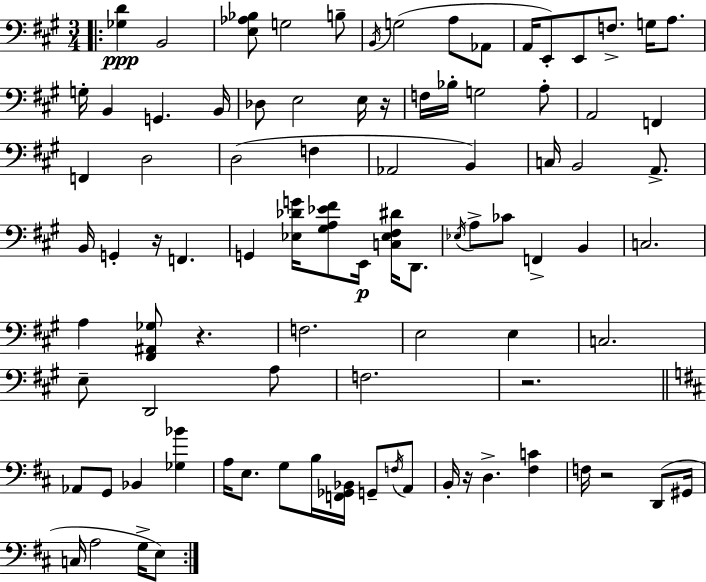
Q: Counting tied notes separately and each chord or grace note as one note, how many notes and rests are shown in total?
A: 90